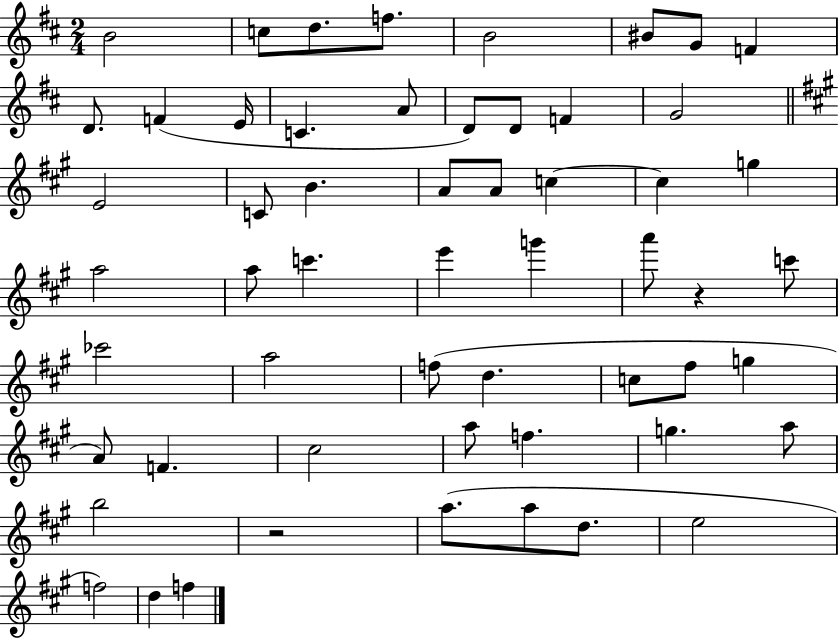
B4/h C5/e D5/e. F5/e. B4/h B#4/e G4/e F4/q D4/e. F4/q E4/s C4/q. A4/e D4/e D4/e F4/q G4/h E4/h C4/e B4/q. A4/e A4/e C5/q C5/q G5/q A5/h A5/e C6/q. E6/q G6/q A6/e R/q C6/e Cb6/h A5/h F5/e D5/q. C5/e F#5/e G5/q A4/e F4/q. C#5/h A5/e F5/q. G5/q. A5/e B5/h R/h A5/e. A5/e D5/e. E5/h F5/h D5/q F5/q